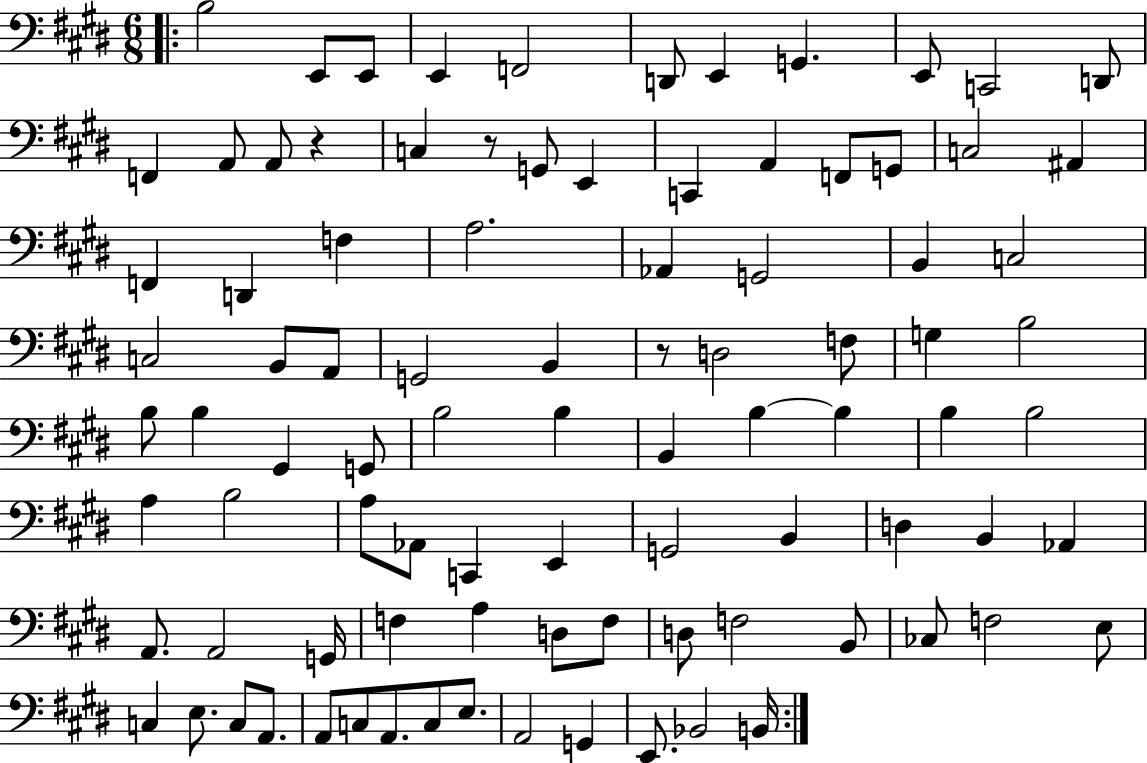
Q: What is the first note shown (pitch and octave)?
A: B3